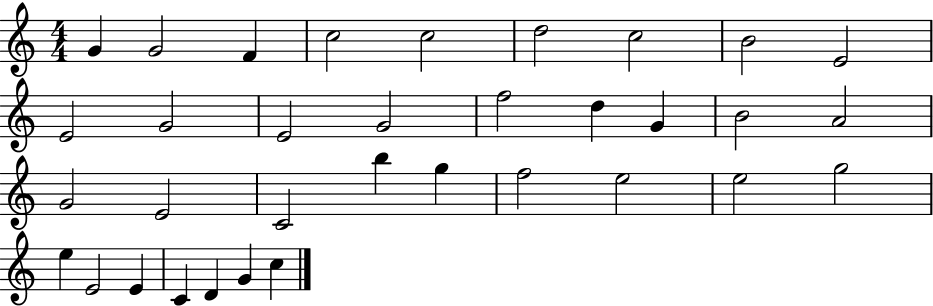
G4/q G4/h F4/q C5/h C5/h D5/h C5/h B4/h E4/h E4/h G4/h E4/h G4/h F5/h D5/q G4/q B4/h A4/h G4/h E4/h C4/h B5/q G5/q F5/h E5/h E5/h G5/h E5/q E4/h E4/q C4/q D4/q G4/q C5/q